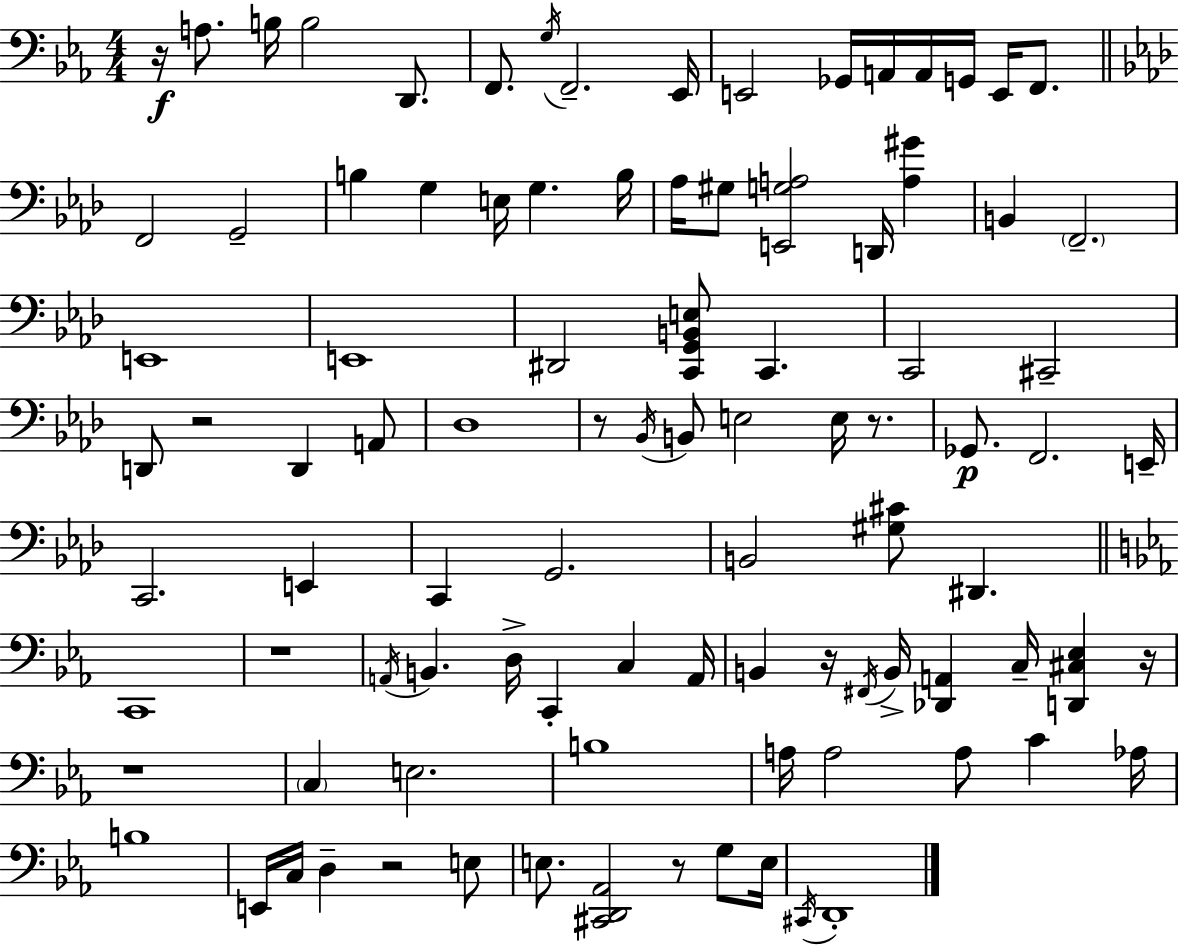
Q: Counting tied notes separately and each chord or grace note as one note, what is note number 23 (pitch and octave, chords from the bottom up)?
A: Ab3